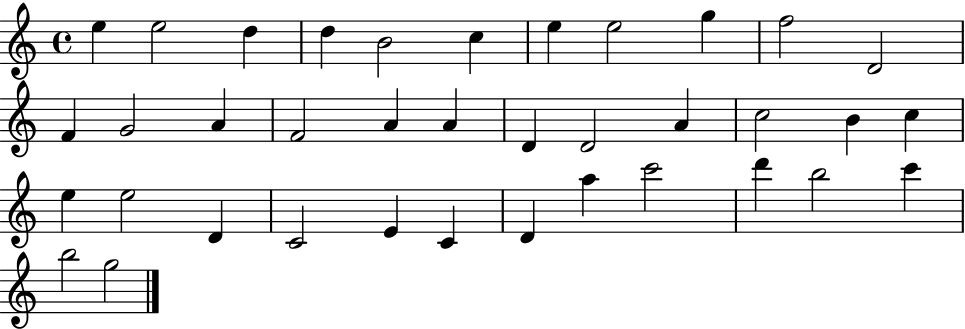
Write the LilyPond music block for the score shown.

{
  \clef treble
  \time 4/4
  \defaultTimeSignature
  \key c \major
  e''4 e''2 d''4 | d''4 b'2 c''4 | e''4 e''2 g''4 | f''2 d'2 | \break f'4 g'2 a'4 | f'2 a'4 a'4 | d'4 d'2 a'4 | c''2 b'4 c''4 | \break e''4 e''2 d'4 | c'2 e'4 c'4 | d'4 a''4 c'''2 | d'''4 b''2 c'''4 | \break b''2 g''2 | \bar "|."
}